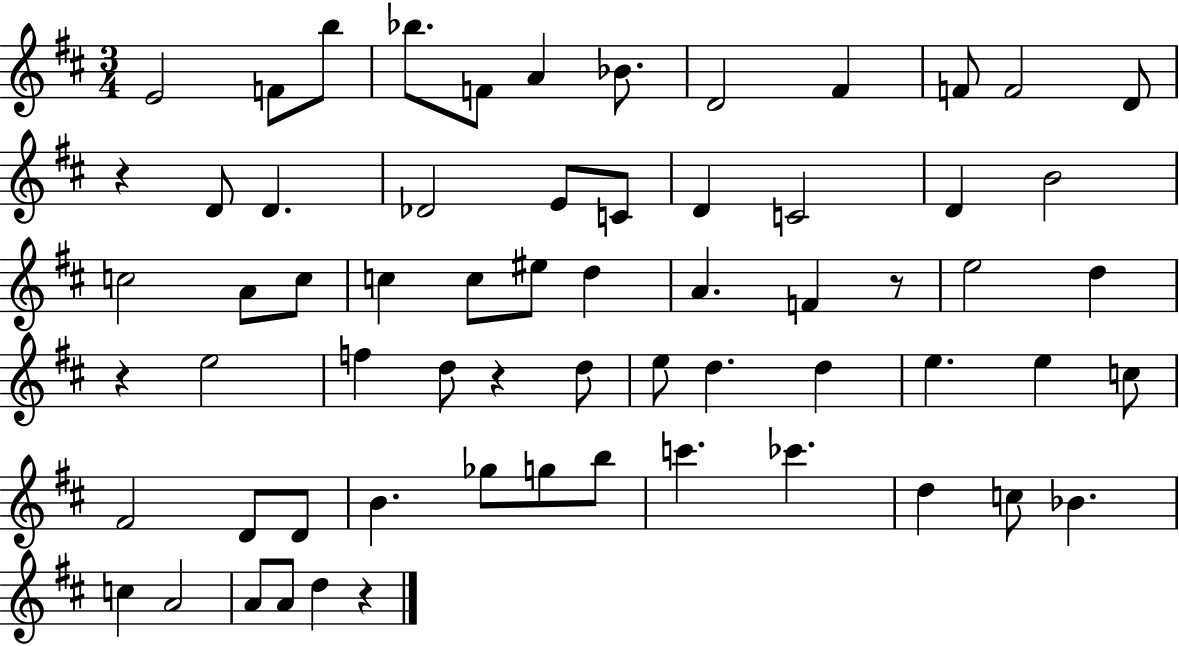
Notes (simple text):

E4/h F4/e B5/e Bb5/e. F4/e A4/q Bb4/e. D4/h F#4/q F4/e F4/h D4/e R/q D4/e D4/q. Db4/h E4/e C4/e D4/q C4/h D4/q B4/h C5/h A4/e C5/e C5/q C5/e E#5/e D5/q A4/q. F4/q R/e E5/h D5/q R/q E5/h F5/q D5/e R/q D5/e E5/e D5/q. D5/q E5/q. E5/q C5/e F#4/h D4/e D4/e B4/q. Gb5/e G5/e B5/e C6/q. Cb6/q. D5/q C5/e Bb4/q. C5/q A4/h A4/e A4/e D5/q R/q